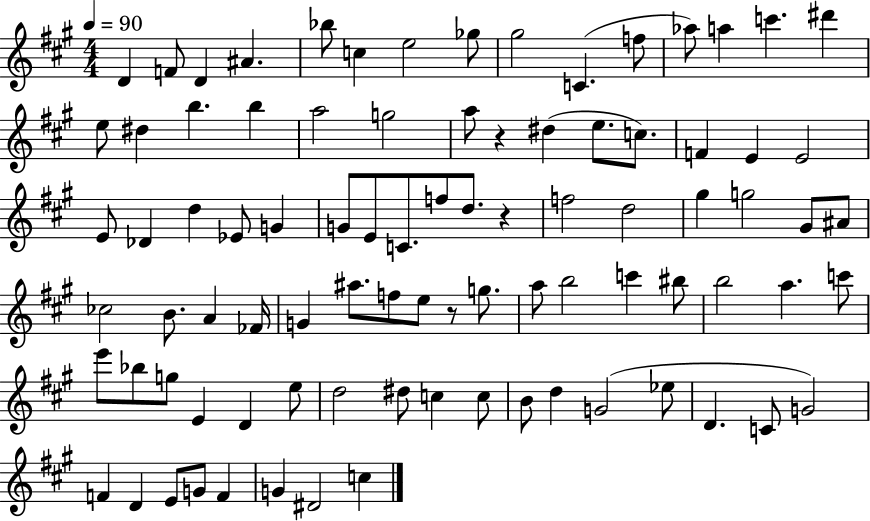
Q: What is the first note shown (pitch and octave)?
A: D4